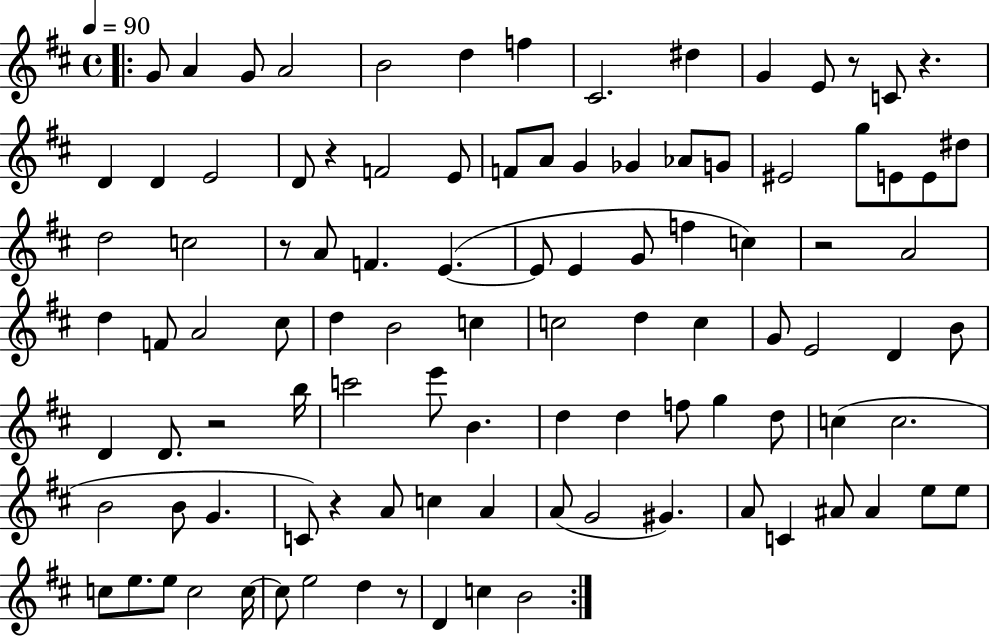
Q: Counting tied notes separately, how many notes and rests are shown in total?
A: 102